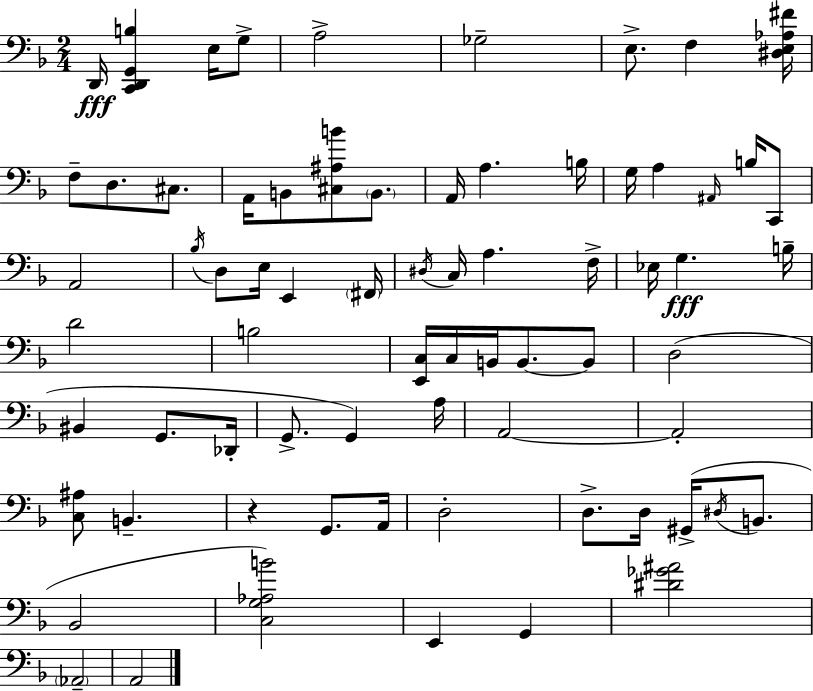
D2/s [C2,D2,G2,B3]/q E3/s G3/e A3/h Gb3/h E3/e. F3/q [D#3,E3,Ab3,F#4]/s F3/e D3/e. C#3/e. A2/s B2/e [C#3,A#3,B4]/e B2/e. A2/s A3/q. B3/s G3/s A3/q {A#2/s} B3/s C2/e A2/h {Bb3/s} D3/e E3/s E2/q F#2/s {D#3/s} C3/s A3/q. F3/s Eb3/s G3/q. B3/s D4/h B3/h [E2,C3]/s C3/s B2/s B2/e. B2/e D3/h B#2/q G2/e. Db2/s G2/e. G2/q A3/s A2/h A2/h [C3,A#3]/e B2/q. R/q G2/e. A2/s D3/h D3/e. D3/s G#2/s {D#3/s} B2/e. Bb2/h [C3,G3,Ab3,B4]/h E2/q G2/q [D#4,Gb4,A#4]/h Ab2/h A2/h